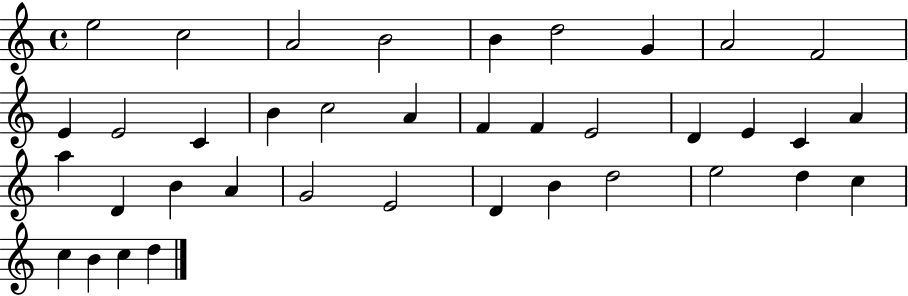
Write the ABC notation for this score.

X:1
T:
M:C
L:1/8
K:C
e4 c4 | A4 B4 | B2 d4 G2 | A4 F4 |
E2 E4 C2 | B2 c4 A2 | F2 F2 E4 | D2 E2 C2 A2 |
a2 D2 B2 A2 | G4 E4 | D2 B2 d4 | e4 d2 c2 |
c2 B2 c2 d2 |]